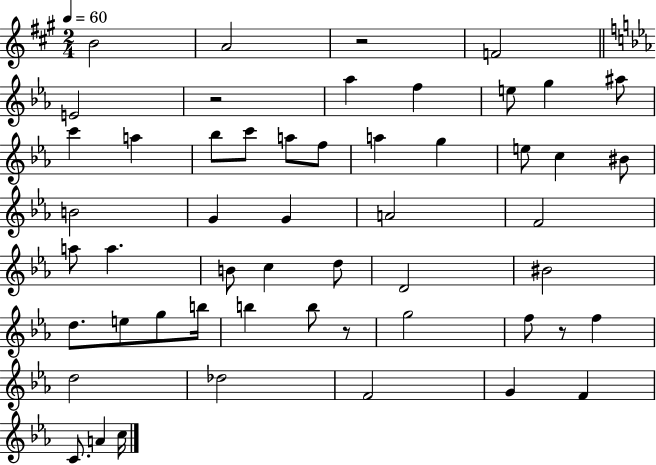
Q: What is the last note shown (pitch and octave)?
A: C5